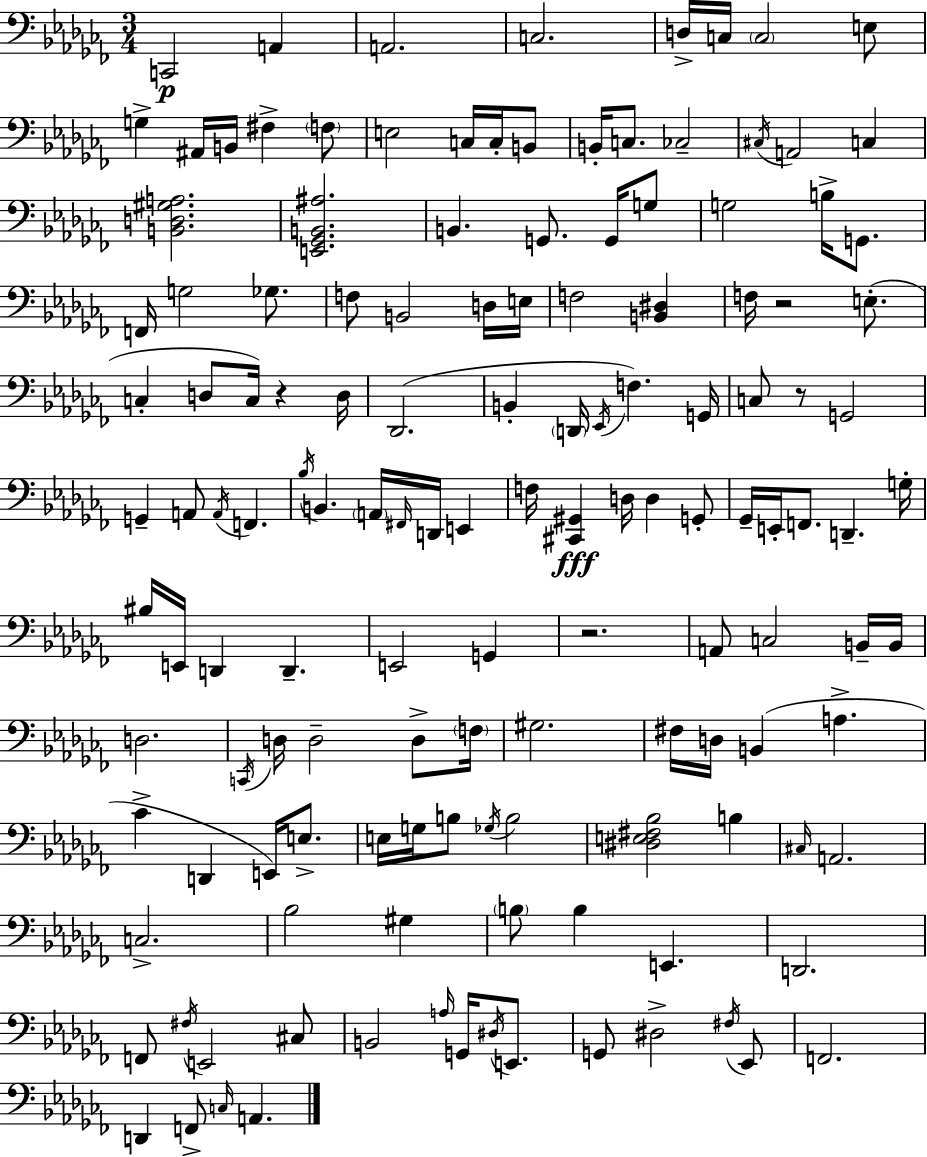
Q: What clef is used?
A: bass